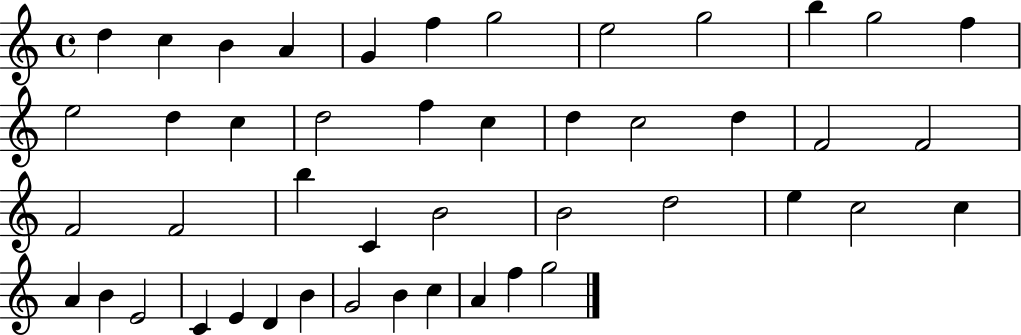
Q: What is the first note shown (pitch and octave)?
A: D5